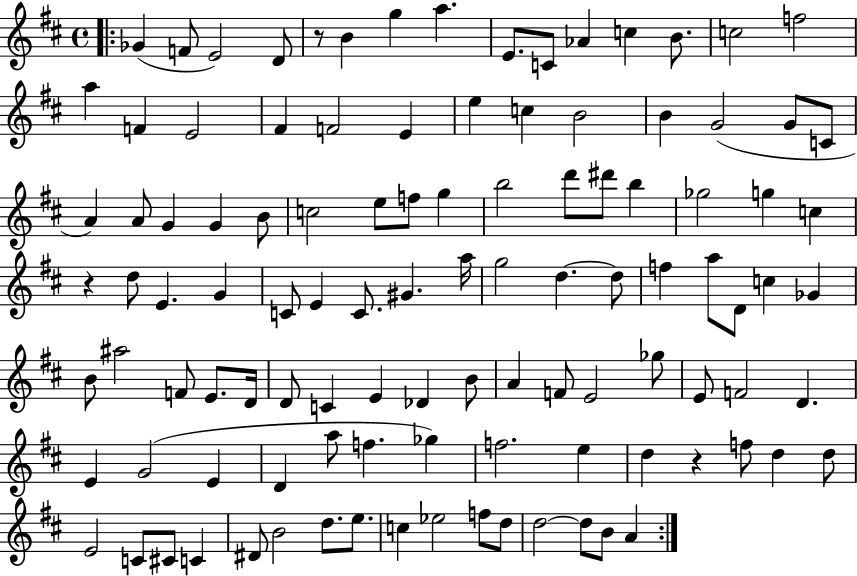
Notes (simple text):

Gb4/q F4/e E4/h D4/e R/e B4/q G5/q A5/q. E4/e. C4/e Ab4/q C5/q B4/e. C5/h F5/h A5/q F4/q E4/h F#4/q F4/h E4/q E5/q C5/q B4/h B4/q G4/h G4/e C4/e A4/q A4/e G4/q G4/q B4/e C5/h E5/e F5/e G5/q B5/h D6/e D#6/e B5/q Gb5/h G5/q C5/q R/q D5/e E4/q. G4/q C4/e E4/q C4/e. G#4/q. A5/s G5/h D5/q. D5/e F5/q A5/e D4/e C5/q Gb4/q B4/e A#5/h F4/e E4/e. D4/s D4/e C4/q E4/q Db4/q B4/e A4/q F4/e E4/h Gb5/e E4/e F4/h D4/q. E4/q G4/h E4/q D4/q A5/e F5/q. Gb5/q F5/h. E5/q D5/q R/q F5/e D5/q D5/e E4/h C4/e C#4/e C4/q D#4/e B4/h D5/e. E5/e. C5/q Eb5/h F5/e D5/e D5/h D5/e B4/e A4/q